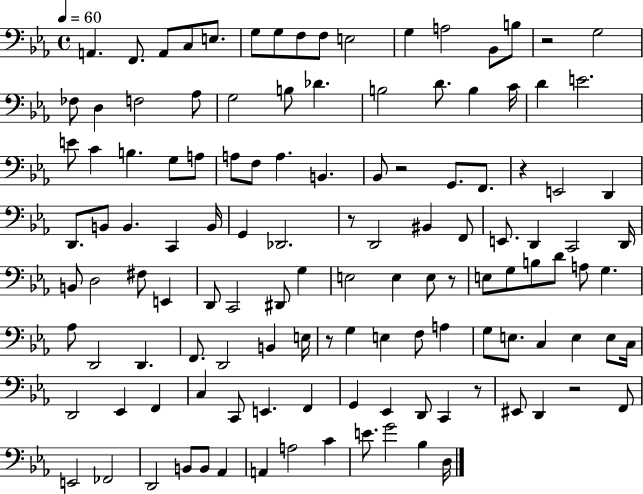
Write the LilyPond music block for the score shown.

{
  \clef bass
  \time 4/4
  \defaultTimeSignature
  \key ees \major
  \tempo 4 = 60
  a,4. f,8. a,8 c8 e8. | g8 g8 f8 f8 e2 | g4 a2 bes,8 b8 | r2 g2 | \break fes8 d4 f2 aes8 | g2 b8 des'4. | b2 d'8. b4 c'16 | d'4 e'2. | \break e'8 c'4 b4. g8 a8 | a8 f8 a4. b,4. | bes,8 r2 g,8. f,8. | r4 e,2 d,4 | \break d,8. b,8 b,4. c,4 b,16 | g,4 des,2. | r8 d,2 bis,4 f,8 | e,8. d,4 c,2 d,16 | \break b,8 d2 fis8 e,4 | d,8 c,2 dis,8 g4 | e2 e4 e8 r8 | e8 g8 b8 d'8 a8 g4. | \break aes8 d,2 d,4. | f,8. d,2 b,4 e16 | r8 g4 e4 f8 a4 | g8 e8. c4 e4 e8 c16 | \break d,2 ees,4 f,4 | c4 c,8 e,4. f,4 | g,4 ees,4 d,8 c,4 r8 | eis,8 d,4 r2 f,8 | \break e,2 fes,2 | d,2 b,8 b,8 aes,4 | a,4 a2 c'4 | e'8. g'2 bes4 d16 | \break \bar "|."
}